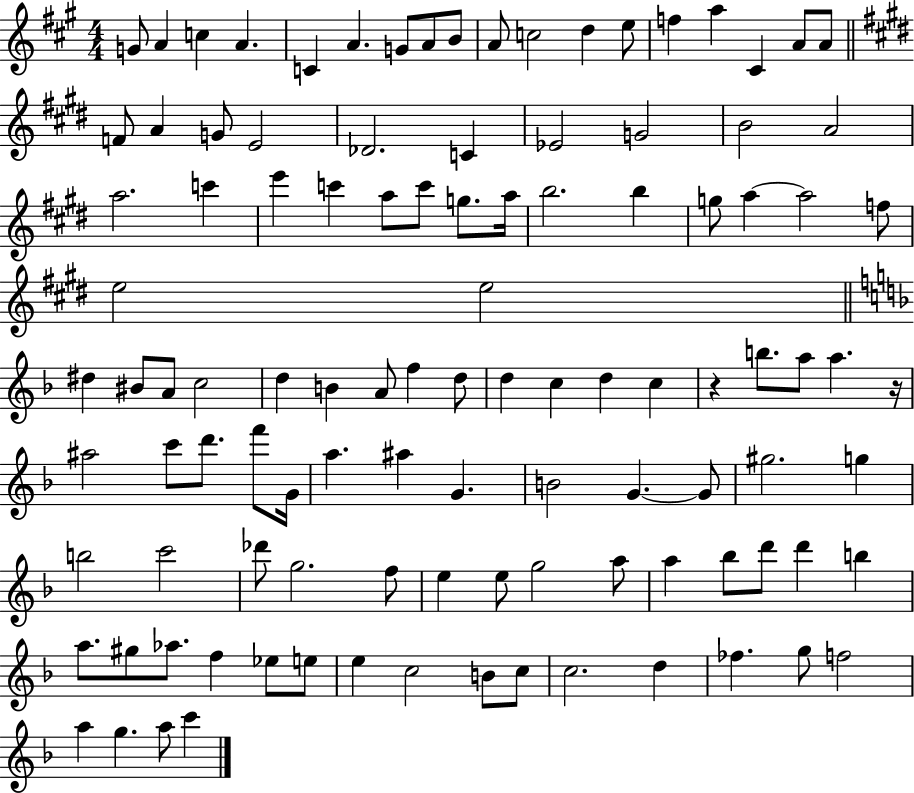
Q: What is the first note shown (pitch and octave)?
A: G4